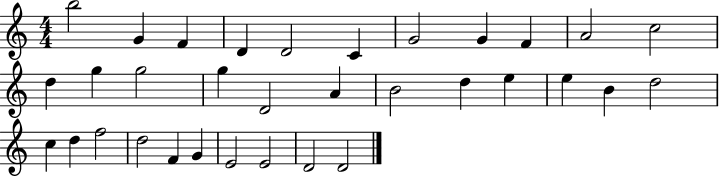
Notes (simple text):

B5/h G4/q F4/q D4/q D4/h C4/q G4/h G4/q F4/q A4/h C5/h D5/q G5/q G5/h G5/q D4/h A4/q B4/h D5/q E5/q E5/q B4/q D5/h C5/q D5/q F5/h D5/h F4/q G4/q E4/h E4/h D4/h D4/h